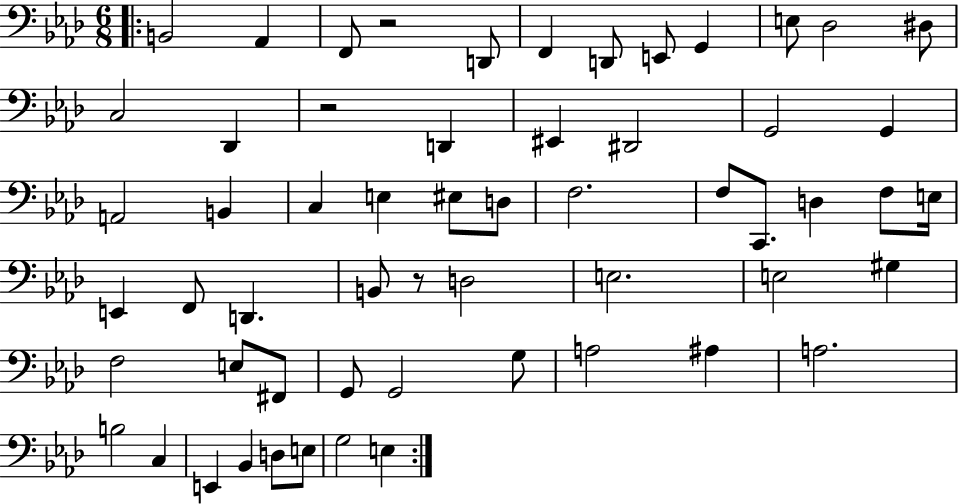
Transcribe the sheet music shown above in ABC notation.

X:1
T:
M:6/8
L:1/8
K:Ab clef=bass
|: =B,,4 A,,2 | F,, z4 =D,, | F,,2 =D,, =E,, G,,2 | =E, D,4 ^D, |
C,4 D,,2 | z4 =D,,2 | ^E,,2 ^D,,4 | G,,4 G,,2 |
=A,,4 =B,,2 | C,2 =E,2 ^E, =D, | F,6 | F, C,,3/2 =D,2 F, =E,/2 |
=E,,2 F,, =D,,3 | =B,, z =D,4 | =E,6 | =E,4 ^G,2 |
F,4 =E, ^F,, | G,, G,,4 G, | =A,4 ^A,2 | =A,6 |
=B,4 C,2 | =E,,2 B,,2 =D, =E, | G,4 =E,2 :|